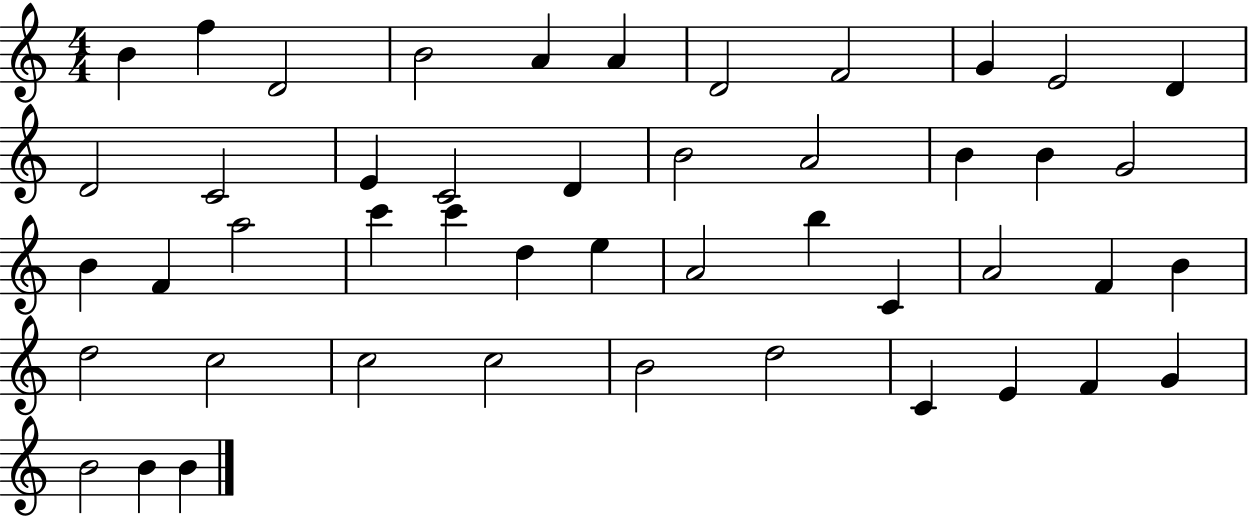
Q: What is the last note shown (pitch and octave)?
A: B4